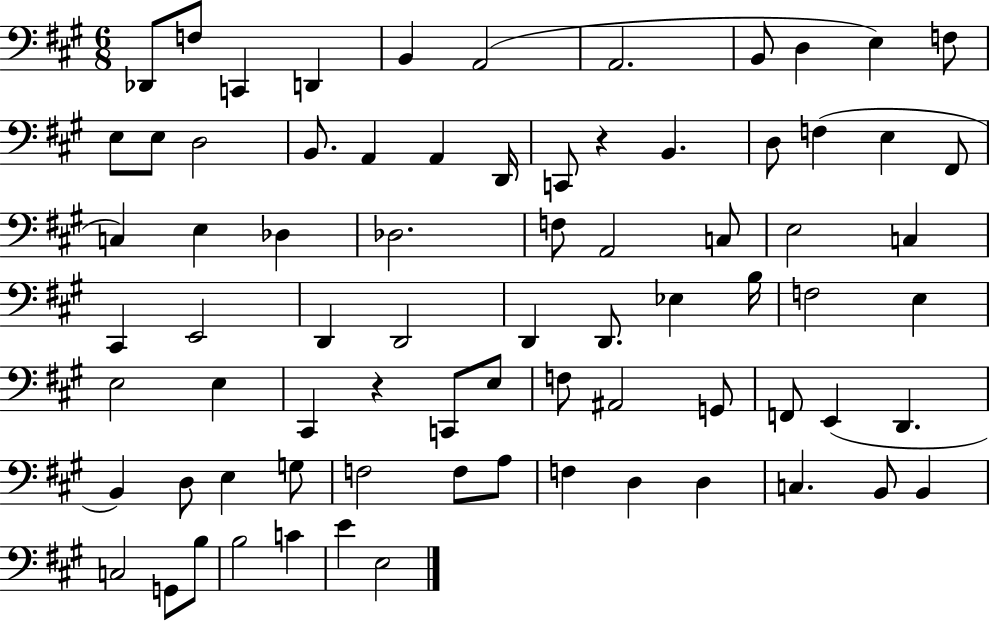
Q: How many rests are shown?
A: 2